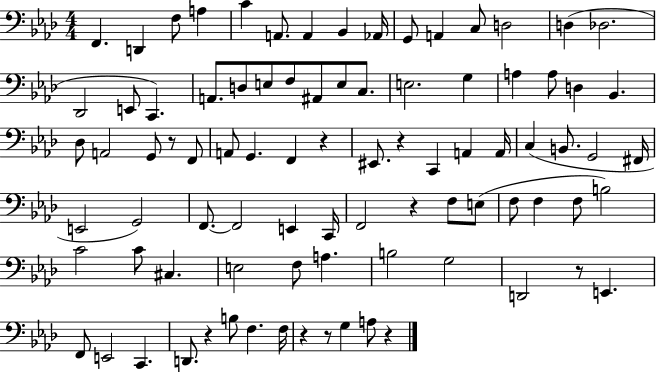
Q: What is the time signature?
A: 4/4